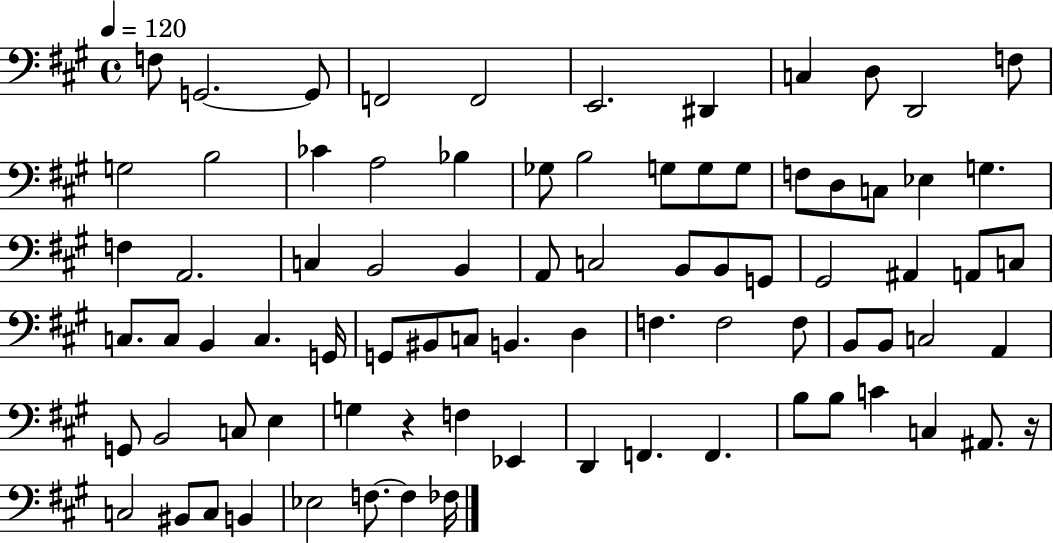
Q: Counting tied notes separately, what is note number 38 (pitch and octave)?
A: A#2